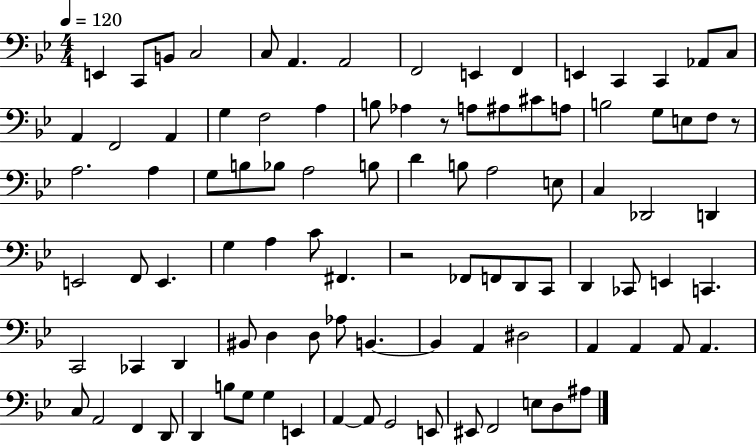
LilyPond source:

{
  \clef bass
  \numericTimeSignature
  \time 4/4
  \key bes \major
  \tempo 4 = 120
  e,4 c,8 b,8 c2 | c8 a,4. a,2 | f,2 e,4 f,4 | e,4 c,4 c,4 aes,8 c8 | \break a,4 f,2 a,4 | g4 f2 a4 | b8 aes4 r8 a8 ais8 cis'8 a8 | b2 g8 e8 f8 r8 | \break a2. a4 | g8 b8 bes8 a2 b8 | d'4 b8 a2 e8 | c4 des,2 d,4 | \break e,2 f,8 e,4. | g4 a4 c'8 fis,4. | r2 fes,8 f,8 d,8 c,8 | d,4 ces,8 e,4 c,4. | \break c,2 ces,4 d,4 | bis,8 d4 d8 aes8 b,4.~ | b,4 a,4 dis2 | a,4 a,4 a,8 a,4. | \break c8 a,2 f,4 d,8 | d,4 b8 g8 g4 e,4 | a,4~ a,8 g,2 e,8 | eis,8 f,2 e8 d8 ais8 | \break \bar "|."
}